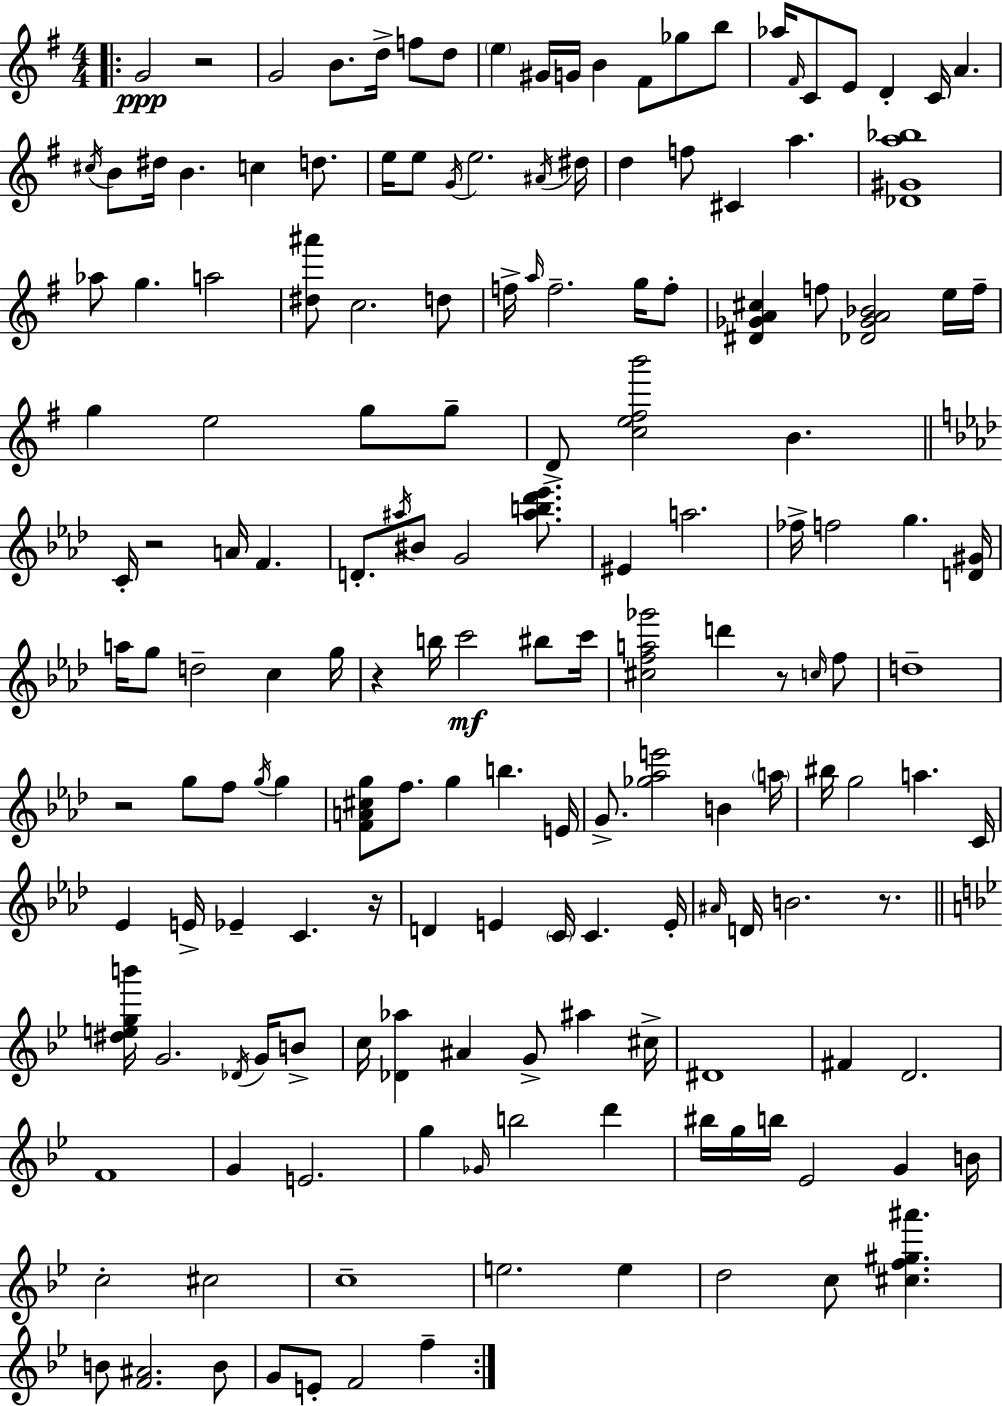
{
  \clef treble
  \numericTimeSignature
  \time 4/4
  \key g \major
  \repeat volta 2 { \bar ".|:" g'2\ppp r2 | g'2 b'8. d''16-> f''8 d''8 | \parenthesize e''4 gis'16 g'16 b'4 fis'8 ges''8 b''8 | aes''16 \grace { fis'16 } c'8 e'8 d'4-. c'16 a'4. | \break \acciaccatura { cis''16 } b'8 dis''16 b'4. c''4 d''8. | e''16 e''8 \acciaccatura { g'16 } e''2. \acciaccatura { ais'16 } dis''16 | d''4 f''8 cis'4 a''4. | <des' gis' a'' bes''>1 | \break aes''8 g''4. a''2 | <dis'' ais'''>8 c''2. d''8 | f''16-> \grace { a''16 } f''2.-- g''16 f''8-. | <dis' ges' a' cis''>4 f''8 <des' ges' a' bes'>2 e''16 f''16-- | \break g''4 e''2 g''8 g''8-- | d'8-> <c'' e'' fis'' b'''>2 b'4. | \bar "||" \break \key aes \major c'16-. r2 a'16 f'4. | d'8.-. \acciaccatura { ais''16 } bis'8 g'2 <ais'' b'' des''' ees'''>8. | eis'4 a''2. | fes''16-> f''2 g''4. <d' gis'>16 | \break a''16 g''8 d''2-- c''4 g''16 | r4 b''16 c'''2\mf bis''8 c'''16 | <cis'' f'' a'' ges'''>2 d'''4 r8 \grace { c''16 } f''8 | d''1-- | \break r2 g''8 f''8 \acciaccatura { g''16 } g''4 | <f' a' cis'' g''>8 f''8. g''4 b''4. e'16 | g'8.-> <ges'' aes'' e'''>2 b'4 \parenthesize a''16 | bis''16 g''2 a''4. c'16 | \break ees'4 e'16-> ees'4-- c'4. r16 | d'4 e'4 \parenthesize c'16 c'4. e'16-. | \grace { ais'16 } d'16 b'2. r8. | \bar "||" \break \key bes \major <dis'' e'' g'' b'''>16 g'2. \acciaccatura { des'16 } g'16 b'8-> | c''16 <des' aes''>4 ais'4 g'8-> ais''4 cis''16-> | dis'1 | fis'4 d'2. | \break f'1 | g'4 e'2. | g''4 \grace { ges'16 } b''2 d'''4 | bis''16 g''16 b''16 ees'2 g'4 b'16 | \break c''2-. cis''2 | c''1-- | e''2. e''4 | d''2 c''8 <cis'' f'' gis'' ais'''>4. | \break b'8 <f' ais'>2. b'8 | g'8 e'8-. f'2 f''4-- | }
}